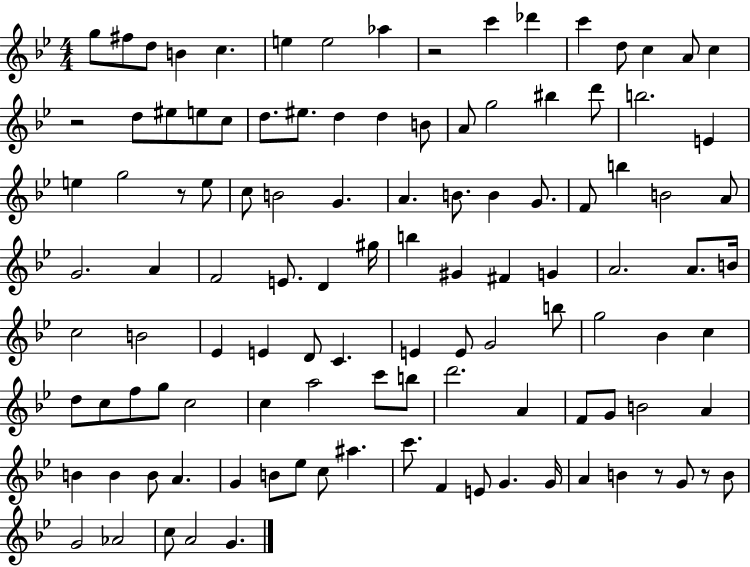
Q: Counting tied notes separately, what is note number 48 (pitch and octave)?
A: E4